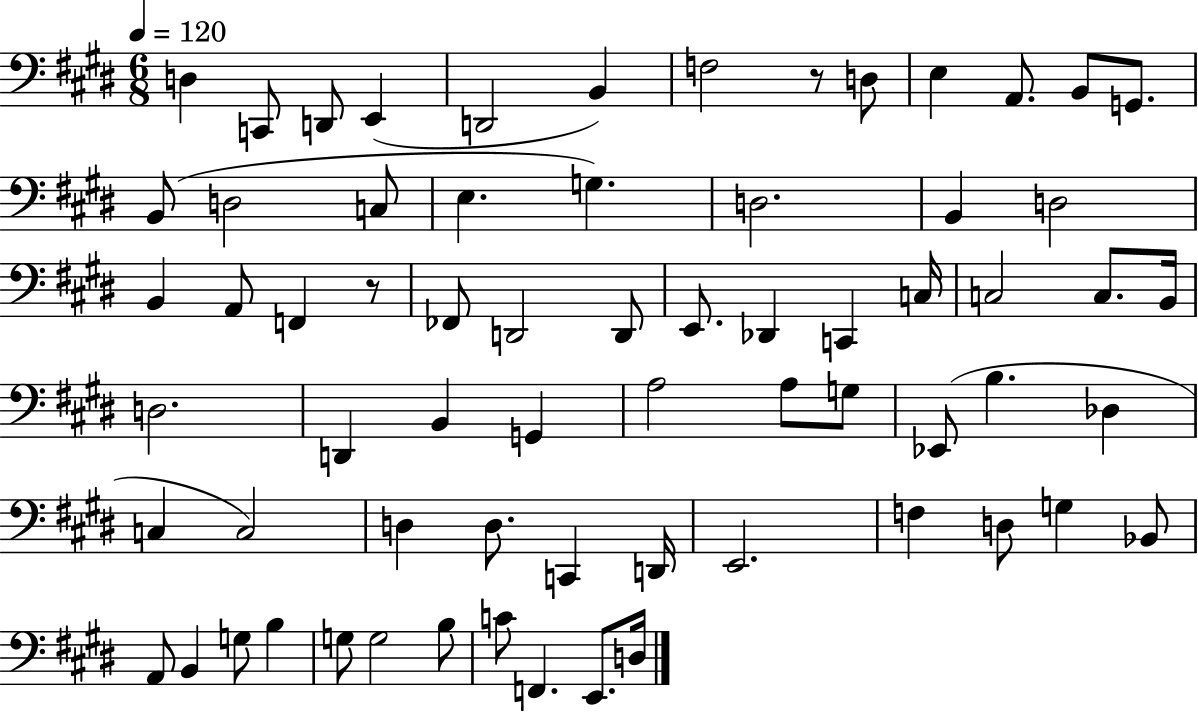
X:1
T:
M:6/8
L:1/8
Q:1/4=120
K:E clef=bass
=D,2 =C,, =D,, (E,,2 | =D,,4 B,,2) | =F,4 z =D, | E,2 A,,3/2 B,, =G,,3/2 |
(B,, =D,4 =C, | E,3 =G,3) | =D,6 | B,,2 =D,4 |
B,,2 A,, =F,,2 z | _F,, =D,,4 =D,, | E,,3/2 _D,,2 =C,,2 =C,/2 | =C,4 =C,3/2 B,,/2 |
=D,6 | =D,,2 B,,2 =G,,2 | A,4 A, =G, | (_E,, B,3 _D,2 |
=C,2 =C,4) | =D,2 =D,3/2 =C,,2 =D,,/2 | E,,6 | =F,2 =D, =G,2 _B,, |
A,, B,,2 =G, B,2 | =G, =G,4 B, | =C =F,,3 E,,3/2 =D,/2 |]